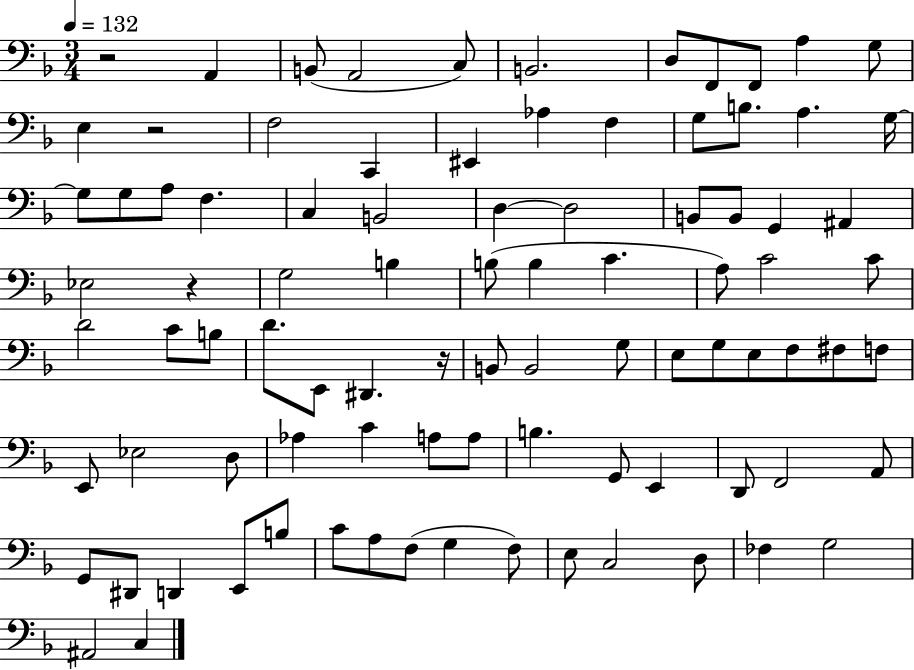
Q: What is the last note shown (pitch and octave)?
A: C3